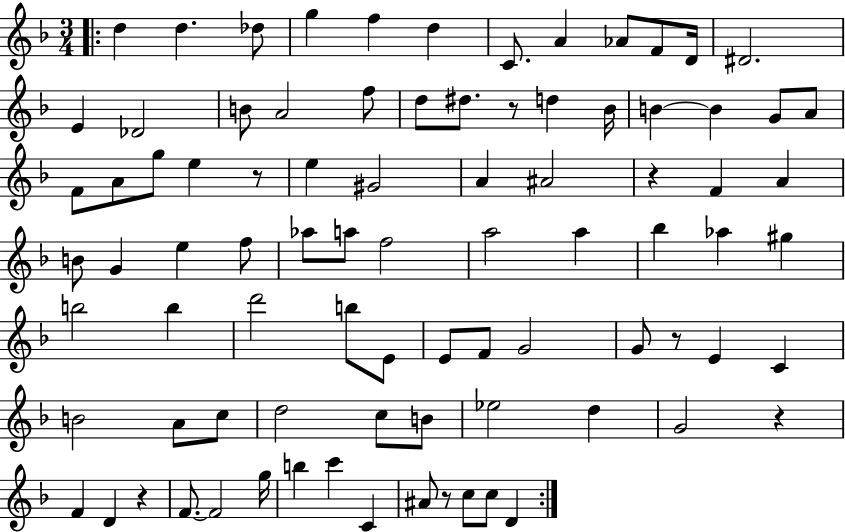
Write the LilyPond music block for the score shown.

{
  \clef treble
  \numericTimeSignature
  \time 3/4
  \key f \major
  \repeat volta 2 { \bar ".|:" d''4 d''4. des''8 | g''4 f''4 d''4 | c'8. a'4 aes'8 f'8 d'16 | dis'2. | \break e'4 des'2 | b'8 a'2 f''8 | d''8 dis''8. r8 d''4 bes'16 | b'4~ b'4 g'8 a'8 | \break f'8 a'8 g''8 e''4 r8 | e''4 gis'2 | a'4 ais'2 | r4 f'4 a'4 | \break b'8 g'4 e''4 f''8 | aes''8 a''8 f''2 | a''2 a''4 | bes''4 aes''4 gis''4 | \break b''2 b''4 | d'''2 b''8 e'8 | e'8 f'8 g'2 | g'8 r8 e'4 c'4 | \break b'2 a'8 c''8 | d''2 c''8 b'8 | ees''2 d''4 | g'2 r4 | \break f'4 d'4 r4 | f'8.~ f'2 g''16 | b''4 c'''4 c'4 | ais'8 r8 c''8 c''8 d'4 | \break }
}